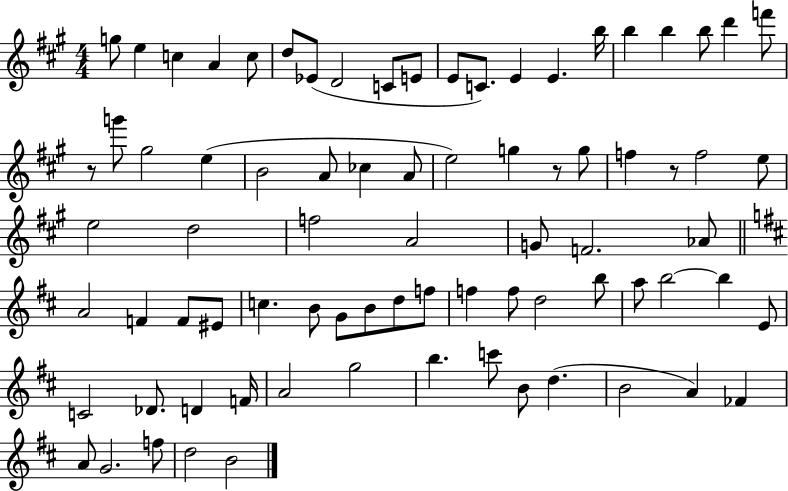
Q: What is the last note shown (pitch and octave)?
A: B4